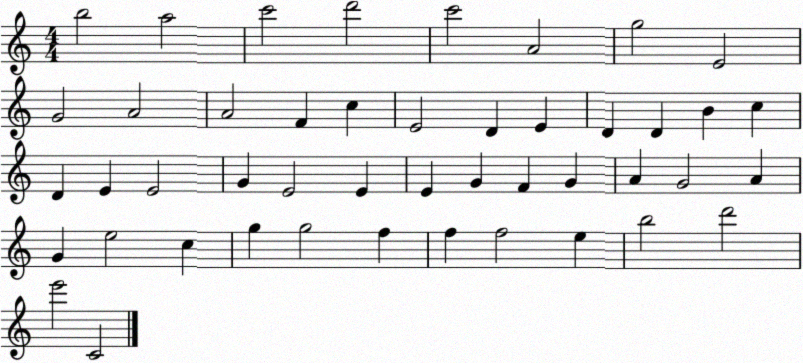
X:1
T:
M:4/4
L:1/8
K:C
b4 a4 | c'4 d'4 | c'4 A4 | g4 E4 |
G4 A4 | A4 F2 c2 | E4 D2 E2 | D2 D2 B2 c2 |
D2 E2 E4 | G2 E4 E2 | E2 G2 F2 G2 | A2 G4 A2 |
G2 e4 c2 | g2 g4 f2 | f2 f4 e2 | b4 d'4 |
e'4 C4 |]